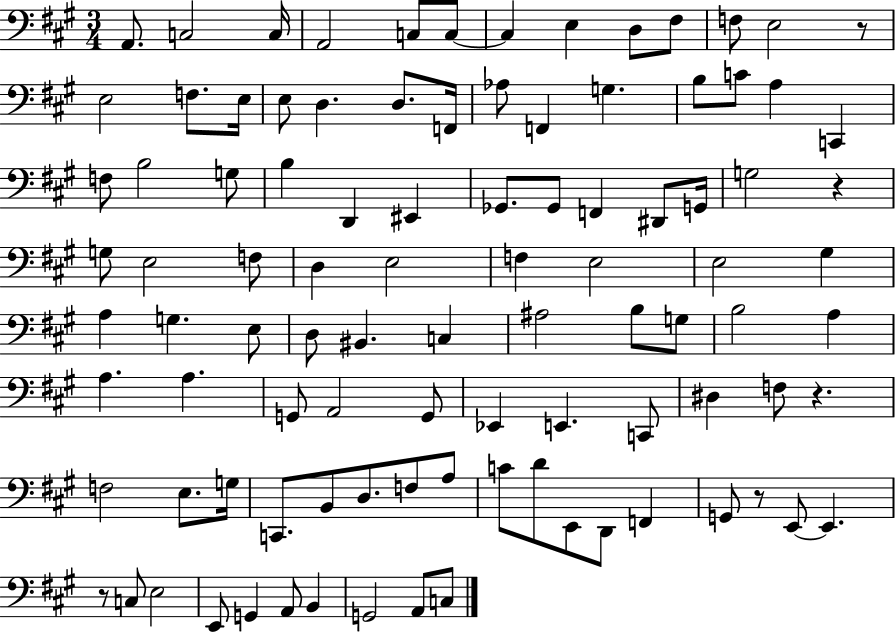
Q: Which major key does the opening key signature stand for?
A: A major